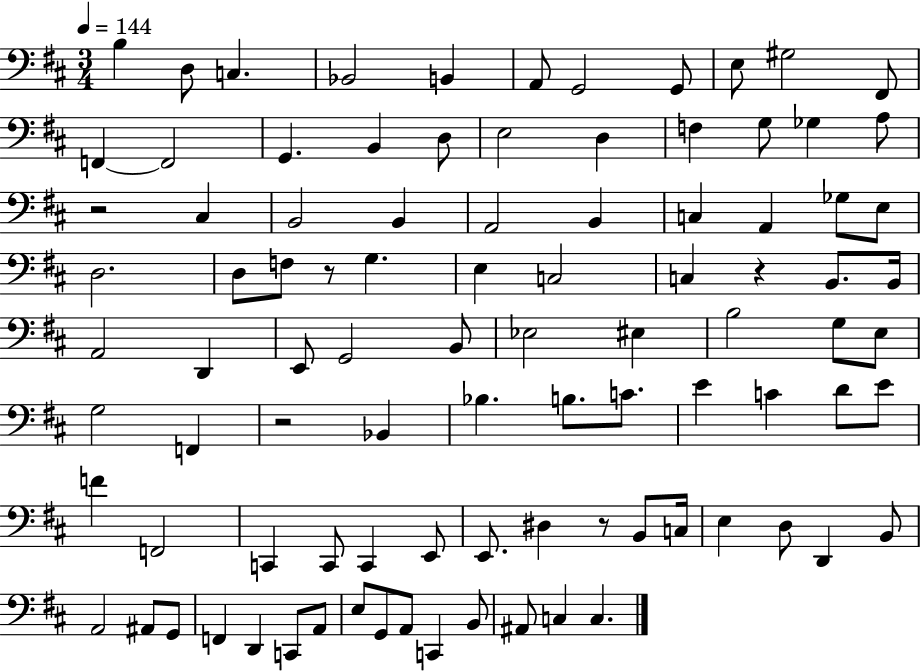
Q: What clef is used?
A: bass